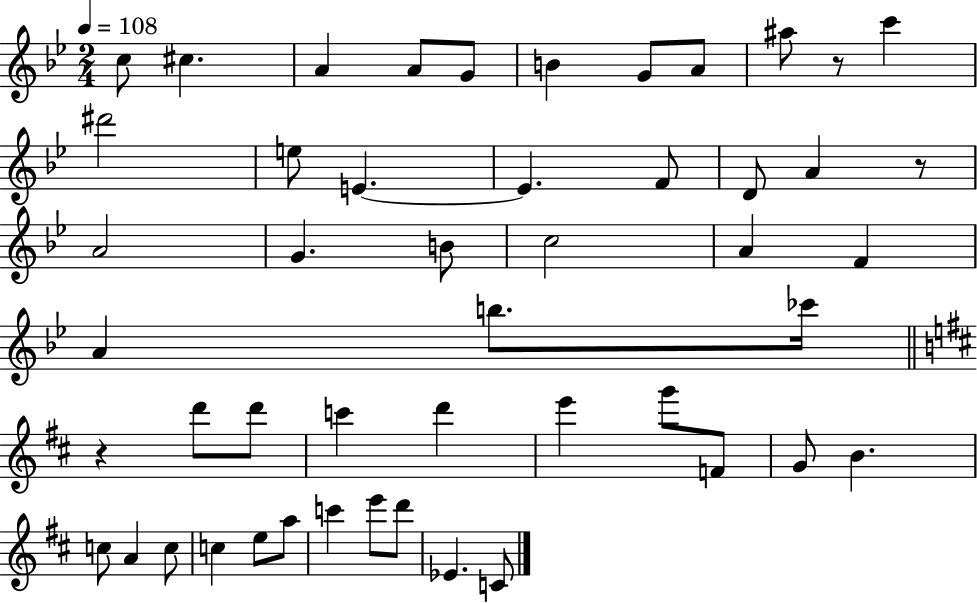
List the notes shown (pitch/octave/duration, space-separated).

C5/e C#5/q. A4/q A4/e G4/e B4/q G4/e A4/e A#5/e R/e C6/q D#6/h E5/e E4/q. E4/q. F4/e D4/e A4/q R/e A4/h G4/q. B4/e C5/h A4/q F4/q A4/q B5/e. Cb6/s R/q D6/e D6/e C6/q D6/q E6/q G6/e F4/e G4/e B4/q. C5/e A4/q C5/e C5/q E5/e A5/e C6/q E6/e D6/e Eb4/q. C4/e